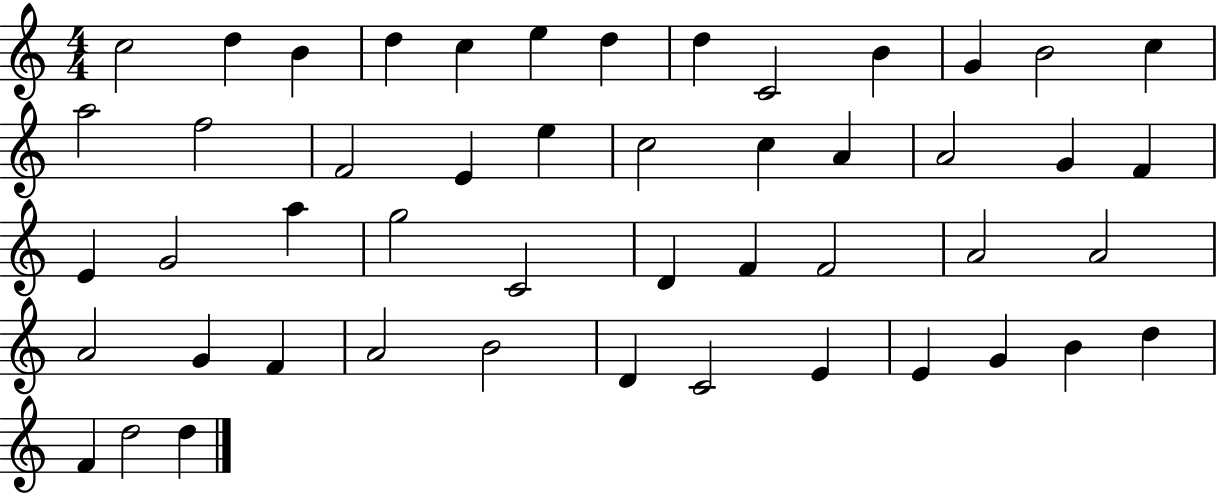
{
  \clef treble
  \numericTimeSignature
  \time 4/4
  \key c \major
  c''2 d''4 b'4 | d''4 c''4 e''4 d''4 | d''4 c'2 b'4 | g'4 b'2 c''4 | \break a''2 f''2 | f'2 e'4 e''4 | c''2 c''4 a'4 | a'2 g'4 f'4 | \break e'4 g'2 a''4 | g''2 c'2 | d'4 f'4 f'2 | a'2 a'2 | \break a'2 g'4 f'4 | a'2 b'2 | d'4 c'2 e'4 | e'4 g'4 b'4 d''4 | \break f'4 d''2 d''4 | \bar "|."
}